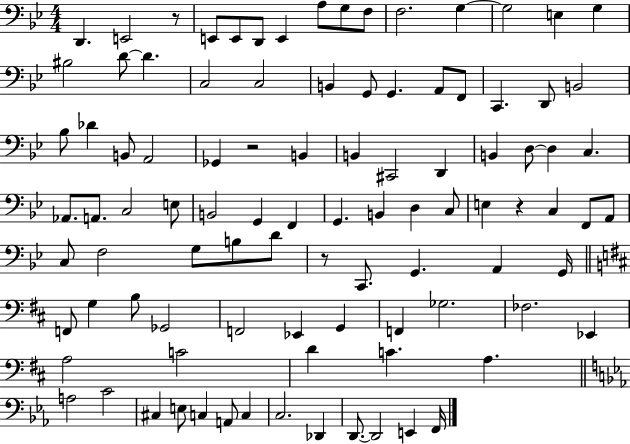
X:1
T:
M:4/4
L:1/8
K:Bb clef=bass
D,,3 =E,,4 z | =E,, =E,, D,, =E,,2 A, G, F, | F,6 G,2- | G,4 =E,2 G,2 |
^B,4 D- D3 | C,4 C,4 | =B,,2 G,, G,,3 A,, F,, | C,,3 D,, =B,,4 |
B, _D2 =B,, A,,4 | _G,,2 z4 =B,,2 | =B,,2 ^C,,4 D,,2 | =B,,2 D,- D,2 C,3 |
_A,,3/2 =A,,3/2 C,4 =E, | =B,,4 G,,2 F,,2 | G,,3 =B,,2 D,2 C, | =E,2 z2 C,2 F,, A,, |
C, F,4 G, =B, D | z C,,3/2 G,,3 A,,2 G,,/2 ||
K:D clef=bass
=F,, G,2 B, _G,,4 | =F,,4 _E,,2 G,,2 | =F,,2 _G,6 | _F,6 _E,,2 |
A,4 =C4 | D2 =C3 A,3 ||
K:Eb clef=bass
=A,4 C4 | ^C,2 =E, =C,2 =A,, =C,2 | C,6 _D,,2 | D,,3/2- D,,4 =E,,2 F,,/2 |]